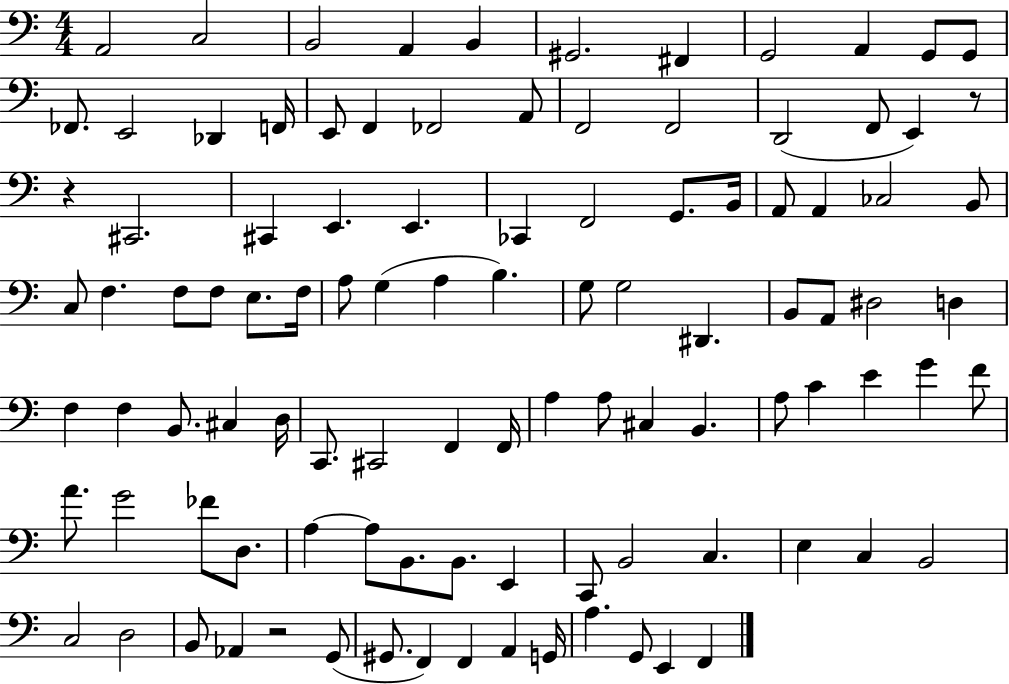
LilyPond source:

{
  \clef bass
  \numericTimeSignature
  \time 4/4
  \key c \major
  a,2 c2 | b,2 a,4 b,4 | gis,2. fis,4 | g,2 a,4 g,8 g,8 | \break fes,8. e,2 des,4 f,16 | e,8 f,4 fes,2 a,8 | f,2 f,2 | d,2( f,8 e,4) r8 | \break r4 cis,2. | cis,4 e,4. e,4. | ces,4 f,2 g,8. b,16 | a,8 a,4 ces2 b,8 | \break c8 f4. f8 f8 e8. f16 | a8 g4( a4 b4.) | g8 g2 dis,4. | b,8 a,8 dis2 d4 | \break f4 f4 b,8. cis4 d16 | c,8. cis,2 f,4 f,16 | a4 a8 cis4 b,4. | a8 c'4 e'4 g'4 f'8 | \break a'8. g'2 fes'8 d8. | a4~ a8 b,8. b,8. e,4 | c,8 b,2 c4. | e4 c4 b,2 | \break c2 d2 | b,8 aes,4 r2 g,8( | gis,8. f,4) f,4 a,4 g,16 | a4. g,8 e,4 f,4 | \break \bar "|."
}